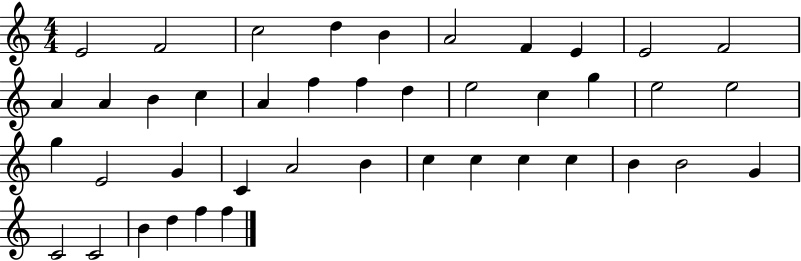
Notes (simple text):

E4/h F4/h C5/h D5/q B4/q A4/h F4/q E4/q E4/h F4/h A4/q A4/q B4/q C5/q A4/q F5/q F5/q D5/q E5/h C5/q G5/q E5/h E5/h G5/q E4/h G4/q C4/q A4/h B4/q C5/q C5/q C5/q C5/q B4/q B4/h G4/q C4/h C4/h B4/q D5/q F5/q F5/q